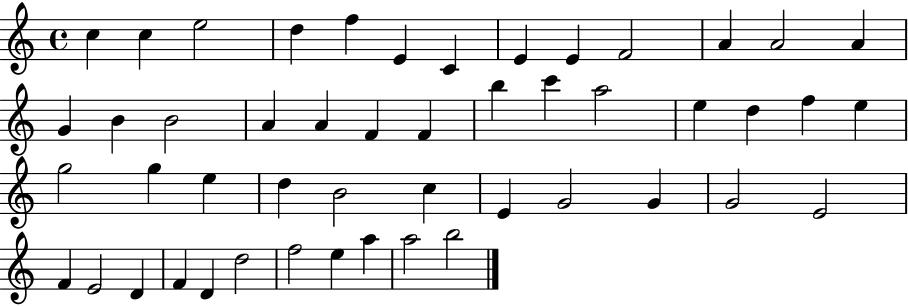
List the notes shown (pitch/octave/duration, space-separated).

C5/q C5/q E5/h D5/q F5/q E4/q C4/q E4/q E4/q F4/h A4/q A4/h A4/q G4/q B4/q B4/h A4/q A4/q F4/q F4/q B5/q C6/q A5/h E5/q D5/q F5/q E5/q G5/h G5/q E5/q D5/q B4/h C5/q E4/q G4/h G4/q G4/h E4/h F4/q E4/h D4/q F4/q D4/q D5/h F5/h E5/q A5/q A5/h B5/h